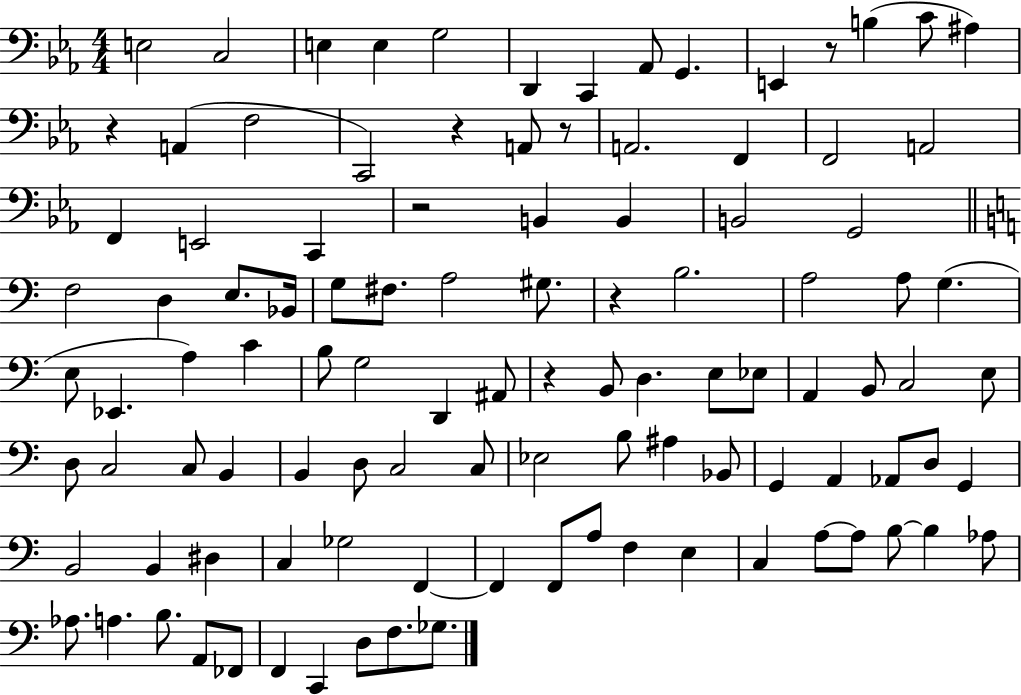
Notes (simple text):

E3/h C3/h E3/q E3/q G3/h D2/q C2/q Ab2/e G2/q. E2/q R/e B3/q C4/e A#3/q R/q A2/q F3/h C2/h R/q A2/e R/e A2/h. F2/q F2/h A2/h F2/q E2/h C2/q R/h B2/q B2/q B2/h G2/h F3/h D3/q E3/e. Bb2/s G3/e F#3/e. A3/h G#3/e. R/q B3/h. A3/h A3/e G3/q. E3/e Eb2/q. A3/q C4/q B3/e G3/h D2/q A#2/e R/q B2/e D3/q. E3/e Eb3/e A2/q B2/e C3/h E3/e D3/e C3/h C3/e B2/q B2/q D3/e C3/h C3/e Eb3/h B3/e A#3/q Bb2/e G2/q A2/q Ab2/e D3/e G2/q B2/h B2/q D#3/q C3/q Gb3/h F2/q F2/q F2/e A3/e F3/q E3/q C3/q A3/e A3/e B3/e B3/q Ab3/e Ab3/e. A3/q. B3/e. A2/e Fb2/e F2/q C2/q D3/e F3/e. Gb3/e.